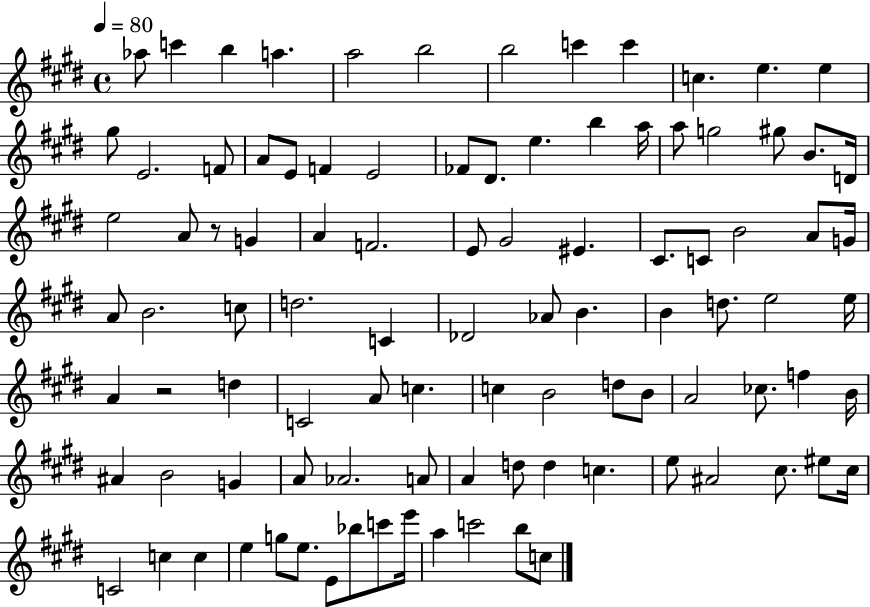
{
  \clef treble
  \time 4/4
  \defaultTimeSignature
  \key e \major
  \tempo 4 = 80
  aes''8 c'''4 b''4 a''4. | a''2 b''2 | b''2 c'''4 c'''4 | c''4. e''4. e''4 | \break gis''8 e'2. f'8 | a'8 e'8 f'4 e'2 | fes'8 dis'8. e''4. b''4 a''16 | a''8 g''2 gis''8 b'8. d'16 | \break e''2 a'8 r8 g'4 | a'4 f'2. | e'8 gis'2 eis'4. | cis'8. c'8 b'2 a'8 g'16 | \break a'8 b'2. c''8 | d''2. c'4 | des'2 aes'8 b'4. | b'4 d''8. e''2 e''16 | \break a'4 r2 d''4 | c'2 a'8 c''4. | c''4 b'2 d''8 b'8 | a'2 ces''8. f''4 b'16 | \break ais'4 b'2 g'4 | a'8 aes'2. a'8 | a'4 d''8 d''4 c''4. | e''8 ais'2 cis''8. eis''8 cis''16 | \break c'2 c''4 c''4 | e''4 g''8 e''8. e'8 bes''8 c'''8 e'''16 | a''4 c'''2 b''8 c''8 | \bar "|."
}